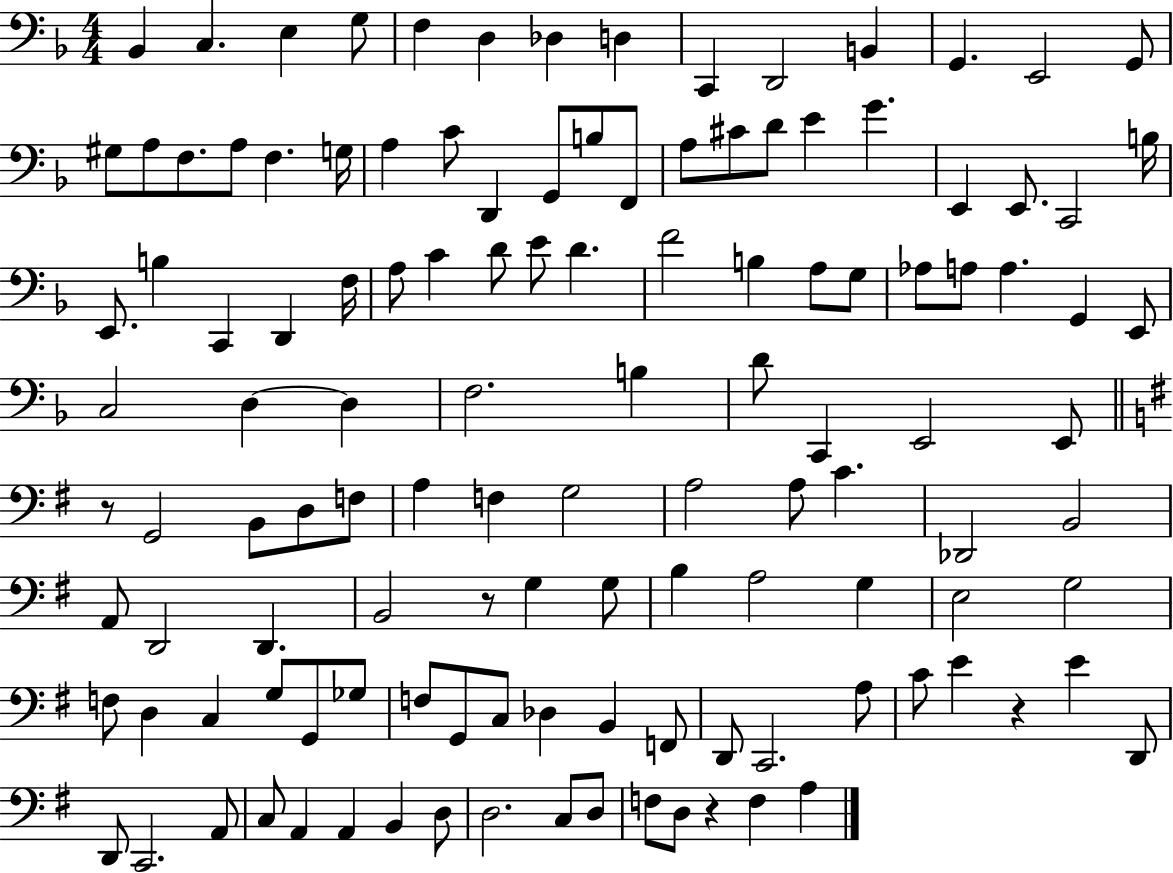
Bb2/q C3/q. E3/q G3/e F3/q D3/q Db3/q D3/q C2/q D2/h B2/q G2/q. E2/h G2/e G#3/e A3/e F3/e. A3/e F3/q. G3/s A3/q C4/e D2/q G2/e B3/e F2/e A3/e C#4/e D4/e E4/q G4/q. E2/q E2/e. C2/h B3/s E2/e. B3/q C2/q D2/q F3/s A3/e C4/q D4/e E4/e D4/q. F4/h B3/q A3/e G3/e Ab3/e A3/e A3/q. G2/q E2/e C3/h D3/q D3/q F3/h. B3/q D4/e C2/q E2/h E2/e R/e G2/h B2/e D3/e F3/e A3/q F3/q G3/h A3/h A3/e C4/q. Db2/h B2/h A2/e D2/h D2/q. B2/h R/e G3/q G3/e B3/q A3/h G3/q E3/h G3/h F3/e D3/q C3/q G3/e G2/e Gb3/e F3/e G2/e C3/e Db3/q B2/q F2/e D2/e C2/h. A3/e C4/e E4/q R/q E4/q D2/e D2/e C2/h. A2/e C3/e A2/q A2/q B2/q D3/e D3/h. C3/e D3/e F3/e D3/e R/q F3/q A3/q